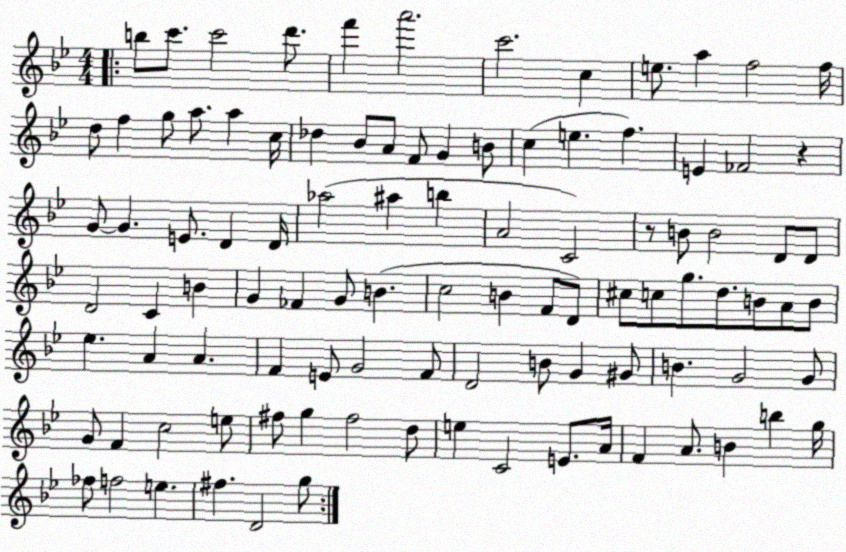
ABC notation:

X:1
T:
M:4/4
L:1/8
K:Bb
|: =b c'3/2 c'4 d'3/2 | f'2 a'6 | c'6 c2 | =e3/2 a2 f4 f/2 |
d f2 g a3/2 a2 c/2 | _d2 B A F G2 =B | (c2 =e3 f3) | =E2 _F4 z2 |
G- G3 =E3/2 D2 D/2 | (_a4 ^a2 =b2 | A4 C4) | z =B =B4 D D |
D4 C2 =B2 | G2 _F2 G (=B3 | c4 =B2 F D) | ^c =c g3/2 d3/2 =B A =B |
e3 A2 A3 | F2 =E G4 F | D4 =B G2 ^G | =B3 G4 G |
G F2 c4 =e | ^f g2 ^f4 d | =e2 C4 =E3/2 A/2 | F2 A3/2 =B2 =b2 g/2 |
_f =f4 =e3 | ^f3 D4 g :|